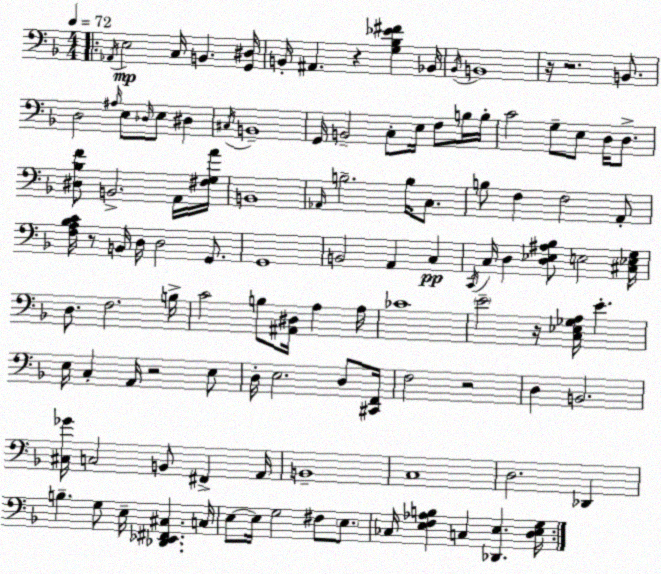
X:1
T:
M:4/4
L:1/8
Q:1/4=72
K:F clef=bass
|: {/_A,,/2} !mp!E,4 C,/2 =B,,3 [G,,^D,]/2 | .=B,,/2 ^A,,3 z2 [G,_B,_E^F]2 _B,,/2 | {/B,,/2} =B,,8 | z/2 z6 =B,,3/2 |
D,4 {^A,/2} E, {_D,/2} E, ^D,2 | {/^C,/2} !tenuto!=B,,8 | G,,/2 !tenuto!=B,,4 .C, E,/2 F, =B,/2 .=B,/2 | C4 !tenuto!G, E, D,/2 !accent!D,3/2 |
[^D,B,F] !accent!=B,,6 A,,/2 [^F,G,A]/2 | =B,,8 | {_A,,/2} !tenuto!=B,6 =B,/2 C,3/2 | =B, F,2 F,4 .A,, |
[F,A,B,C]/2 z =B,,/2 D,/2 D,4 G,,3/2 | G,,8 | =B,,4 A,,2 !pp!C,2 | {/C,,/2} C,/2 D,2 [D,_E,^A,B,] =E,4 [^C,_E,G,]/2 |
D,3/2 F,6 !accent!=B,/2 | C4 =B, [^A,,^D,]/2 =A,2 =A,/2 | _C8 | !tenuto!E4 z/2 [C,_E,_G,A,]/2 .=E3 |
E,/2 .C,2 A,,/2 z4 E, | .D,/2 E,6 D, [^C,,F,,]/2 | F,4 z4 | D,2 =B,,6 |
[^C,_G]/2 =C,4 =B,, !accent!^F,,2 A,,/2 | !tenuto!=B,,8 | C,8 | D,6 _D,,2 |
!tenuto!=B,3 G, !tenuto!E,/2 [_D,,_E,,^F,,^C,]3 =C,/2 | E,- E,/2 G,4 ^F, E,3/2 | _C,/2 [E,F,_A,=B,]2 =C,2 [_D,,E,]3 [=D,E,G,]/2 :|